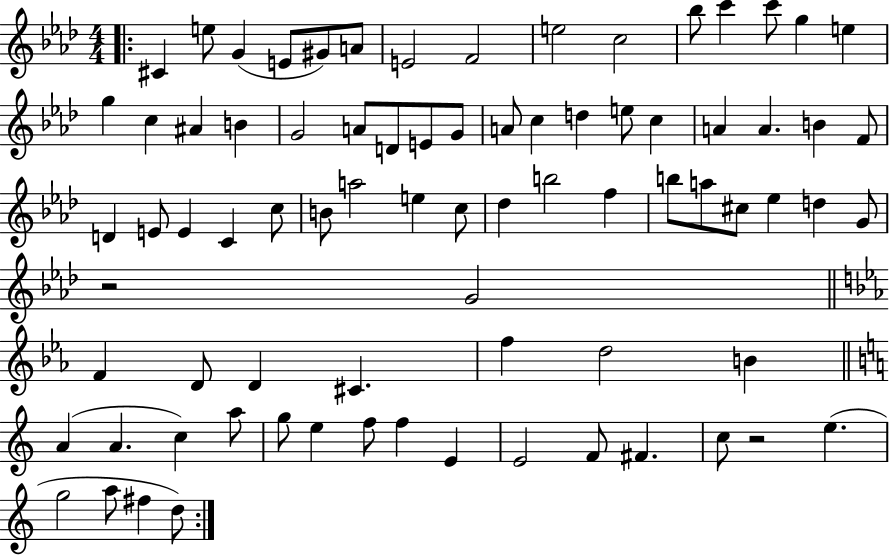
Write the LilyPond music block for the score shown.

{
  \clef treble
  \numericTimeSignature
  \time 4/4
  \key aes \major
  \repeat volta 2 { \bar ".|:" cis'4 e''8 g'4( e'8 gis'8) a'8 | e'2 f'2 | e''2 c''2 | bes''8 c'''4 c'''8 g''4 e''4 | \break g''4 c''4 ais'4 b'4 | g'2 a'8 d'8 e'8 g'8 | a'8 c''4 d''4 e''8 c''4 | a'4 a'4. b'4 f'8 | \break d'4 e'8 e'4 c'4 c''8 | b'8 a''2 e''4 c''8 | des''4 b''2 f''4 | b''8 a''8 cis''8 ees''4 d''4 g'8 | \break r2 g'2 | \bar "||" \break \key ees \major f'4 d'8 d'4 cis'4. | f''4 d''2 b'4 | \bar "||" \break \key c \major a'4( a'4. c''4) a''8 | g''8 e''4 f''8 f''4 e'4 | e'2 f'8 fis'4. | c''8 r2 e''4.( | \break g''2 a''8 fis''4 d''8) | }
}